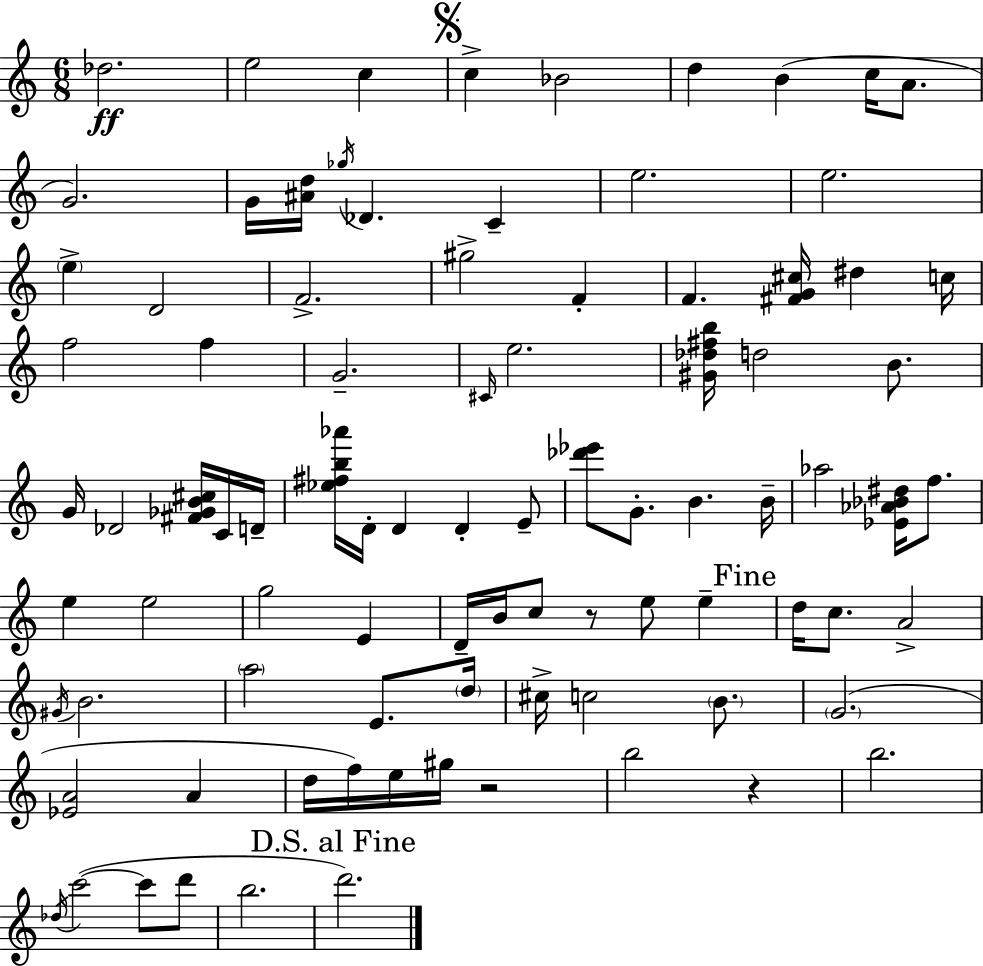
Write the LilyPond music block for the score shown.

{
  \clef treble
  \numericTimeSignature
  \time 6/8
  \key c \major
  des''2.\ff | e''2 c''4 | \mark \markup { \musicglyph "scripts.segno" } c''4-> bes'2 | d''4 b'4( c''16 a'8. | \break g'2.) | g'16 <ais' d''>16 \acciaccatura { ges''16 } des'4. c'4-- | e''2. | e''2. | \break \parenthesize e''4-> d'2 | f'2.-> | gis''2-> f'4-. | f'4. <fis' g' cis''>16 dis''4 c''16 | \break f''2 f''4 | g'2.-- | \grace { cis'16 } e''2. | <gis' des'' fis'' b''>16 d''2 b'8. | \break g'16 des'2 <fis' ges' b' cis''>16 c'16 d'16-- | <ees'' fis'' b'' aes'''>16 d'16-. d'4 d'4-. e'8-- | <des''' ees'''>8 g'8.-. b'4. b'16-- | aes''2 <ees' aes' bes' dis''>16 f''8. | \break e''4 e''2 | g''2 e'4 | d'16-- b'16 c''8 r8 e''8 e''4-- | \once \override Score.RehearsalMark.break-visibility = #begin-of-line-invisible \once \override Score.RehearsalMark.self-alignment-X = #RIGHT \mark "Fine" d''16 c''8. a'2-> | \break \acciaccatura { gis'16 } b'2. | \parenthesize a''2 e'8. \parenthesize d''16 | cis''16-> c''2 \parenthesize b'8. | \parenthesize g'2.( | \break <ees' a'>2 a'4 | d''16 f''16) e''16 gis''16 r2 | b''2 r4 | b''2. | \break \acciaccatura { des''16 }( c'''2~ c'''8 d'''8 | b''2. | d'''2.) | \once \override Score.RehearsalMark.break-visibility = #begin-of-line-invisible \once \override Score.RehearsalMark.self-alignment-X = #RIGHT \mark "D.S. al Fine" \bar "|."
}